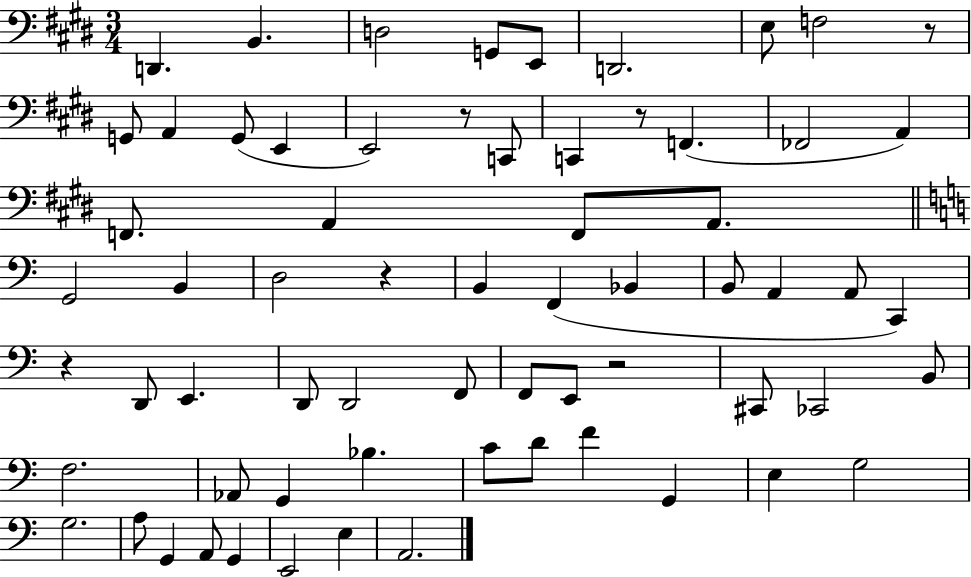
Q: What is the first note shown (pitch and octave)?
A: D2